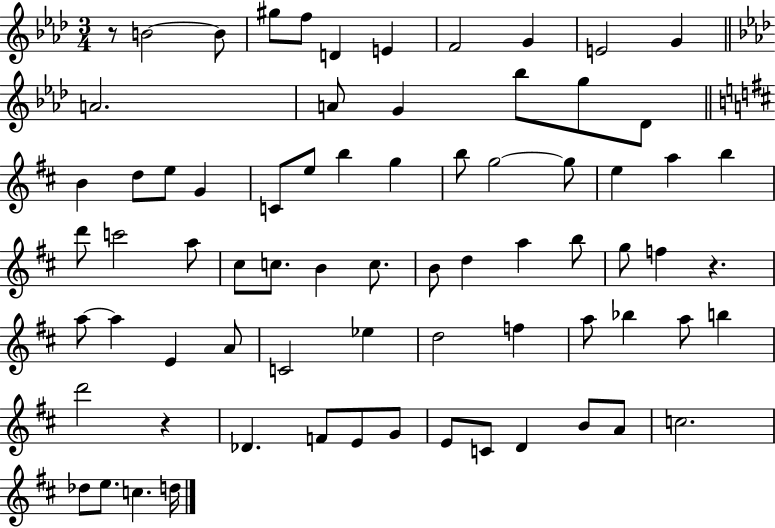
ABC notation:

X:1
T:
M:3/4
L:1/8
K:Ab
z =B4- =B | ^g f =D2 =E2 | F4 G2 | =E4 G2 ||
K:Fm
=A6 | =A G2 b g D ||
K:D
B2 d e G2 | =C e b2 g2 | b g4- g | e2 a2 b2 |
d' =c'4 a | c =c3/2 B2 =c3/2 | B d2 a2 b | g =f2 z3 |
a- a2 E2 A | =C4 _e2 | d4 =f2 | a _b2 a =b2 |
d'4 z2 | _D3 =F E G | E =C D2 B A | =c6 |
_d e3/2 =c3 =d/2 |]